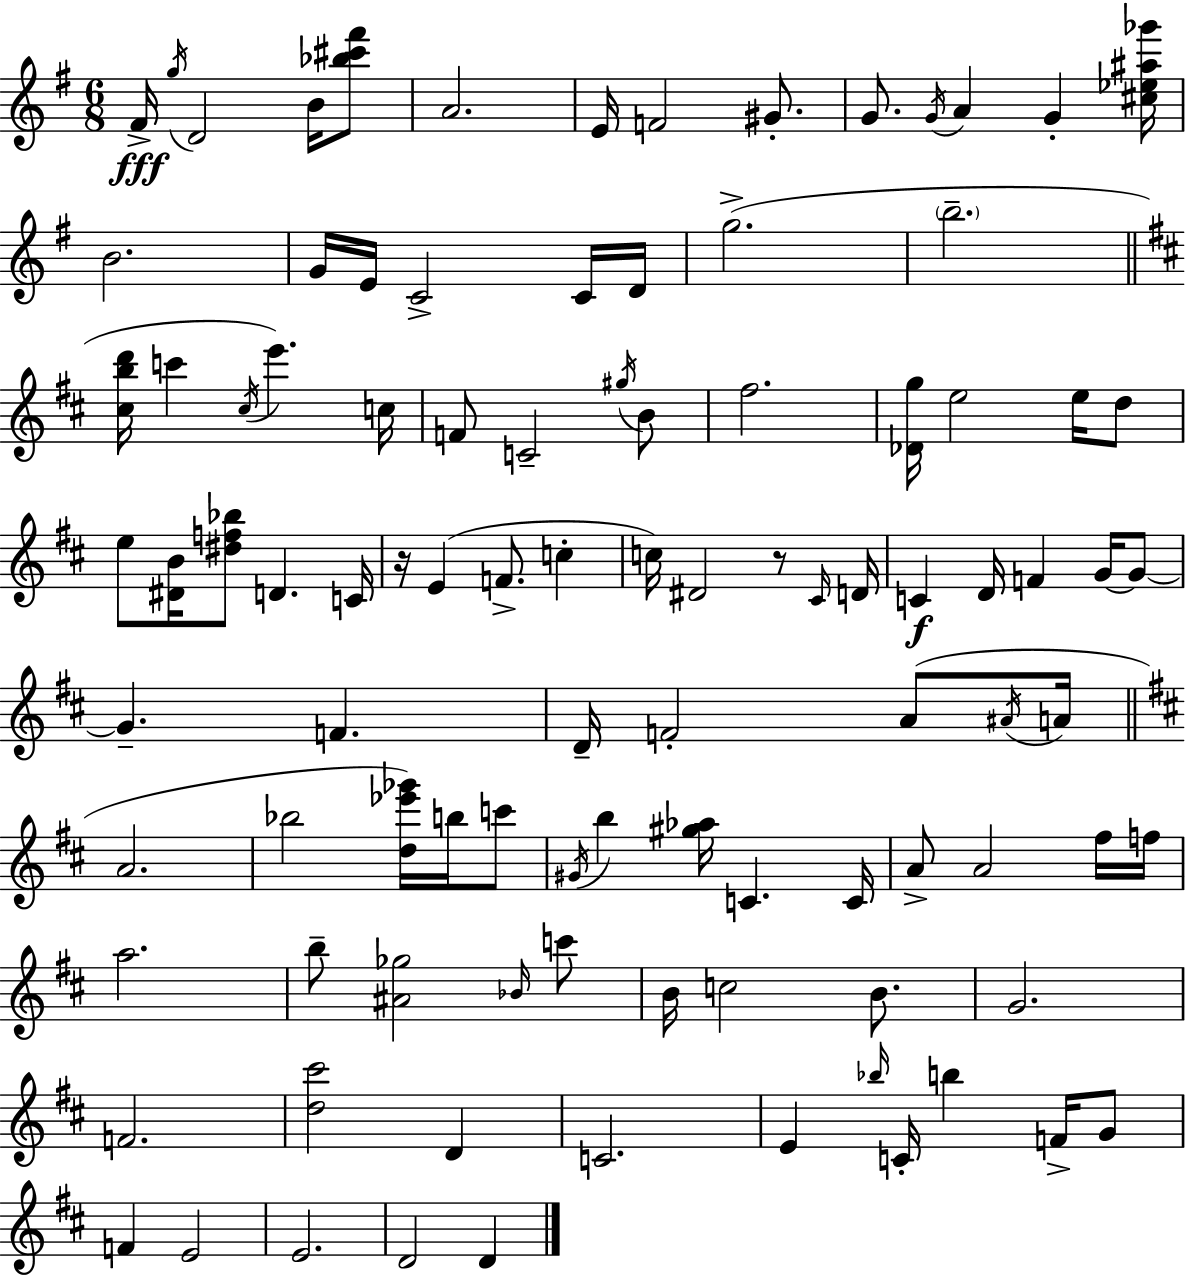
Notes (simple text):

F#4/s {G5/s} D4/h B4/s [Bb5,C#6,F#6]/e A4/h. E4/s F4/h G#4/e. G4/e. {G4/s} A4/q G4/q [C#5,Eb5,A#5,Gb6]/s B4/h. G4/s E4/s C4/h C4/s D4/s G5/h. B5/h. [C#5,B5,D6]/s C6/q {C#5/s} E6/q. C5/s F4/e C4/h {G#5/s} B4/e F#5/h. [Db4,G5]/s E5/h E5/s D5/e E5/e [D#4,B4]/s [D#5,F5,Bb5]/e D4/q. C4/s R/s E4/q F4/e. C5/q C5/s D#4/h R/e {C#4/s} D4/s C4/q D4/s F4/q G4/s G4/e G4/q. F4/q. D4/s F4/h A4/e {A#4/s} A4/s A4/h. Bb5/h [D5,Eb6,Gb6]/s B5/s C6/e {G#4/s} B5/q [G#5,Ab5]/s C4/q. C4/s A4/e A4/h F#5/s F5/s A5/h. B5/e [A#4,Gb5]/h {Bb4/s} C6/e B4/s C5/h B4/e. G4/h. F4/h. [D5,C#6]/h D4/q C4/h. E4/q {Bb5/s} C4/s B5/q F4/s G4/e F4/q E4/h E4/h. D4/h D4/q